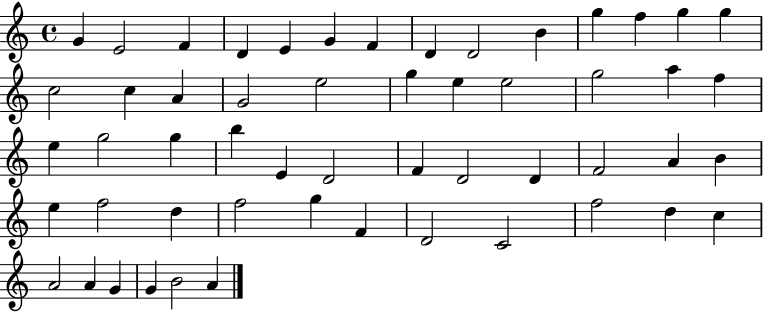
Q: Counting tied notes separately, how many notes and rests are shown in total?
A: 54